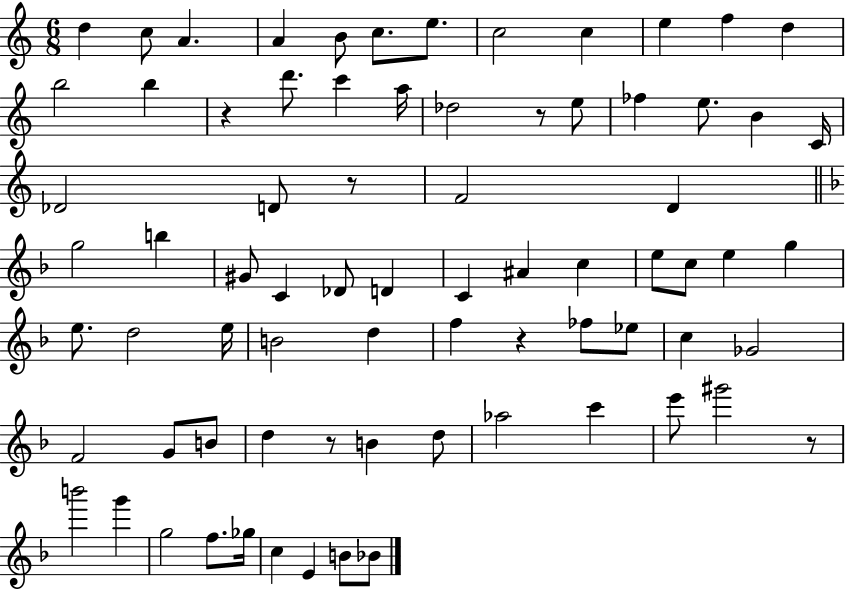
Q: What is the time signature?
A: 6/8